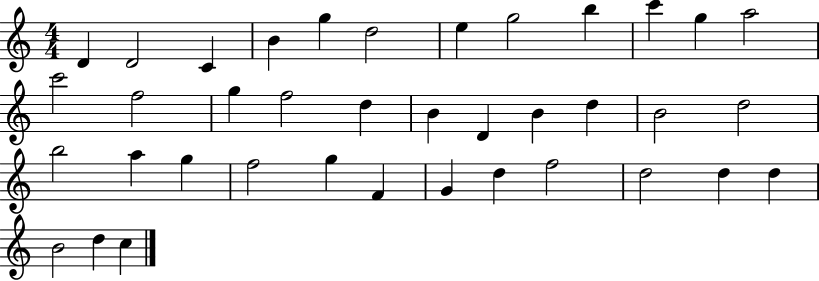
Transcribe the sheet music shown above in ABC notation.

X:1
T:
M:4/4
L:1/8
K:C
D2 D4 C2 | B2 g2 d4 | e2 g4 b2 | c'2 g2 a4 |
c'4 f4 | g2 f4 d2 | B2 D2 B2 d2 | B4 d4 |
b4 a2 g2 | f4 g2 F2 | G2 d2 f4 | d4 d2 d2 |
B4 d2 c2 |]